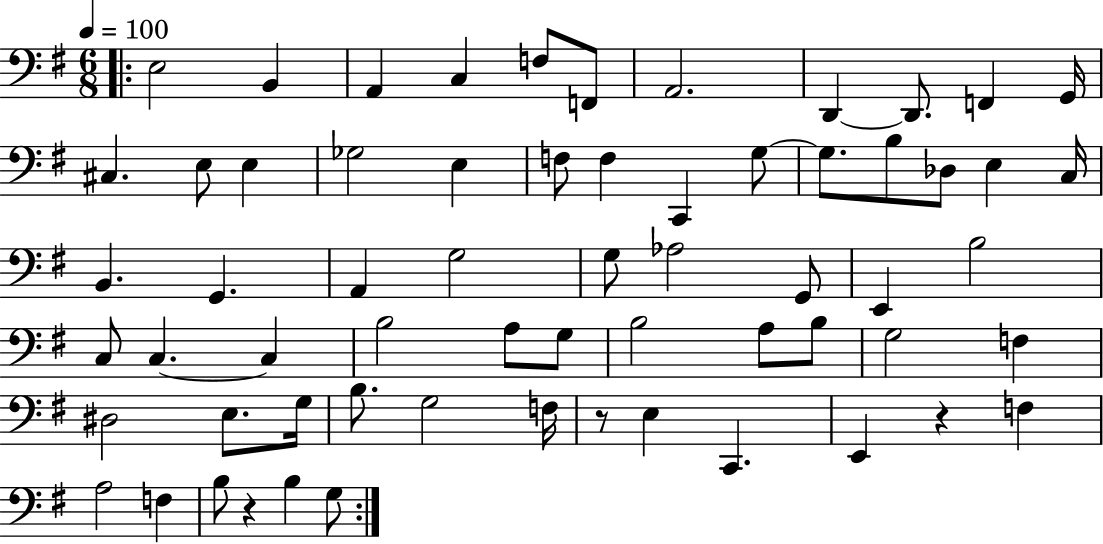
E3/h B2/q A2/q C3/q F3/e F2/e A2/h. D2/q D2/e. F2/q G2/s C#3/q. E3/e E3/q Gb3/h E3/q F3/e F3/q C2/q G3/e G3/e. B3/e Db3/e E3/q C3/s B2/q. G2/q. A2/q G3/h G3/e Ab3/h G2/e E2/q B3/h C3/e C3/q. C3/q B3/h A3/e G3/e B3/h A3/e B3/e G3/h F3/q D#3/h E3/e. G3/s B3/e. G3/h F3/s R/e E3/q C2/q. E2/q R/q F3/q A3/h F3/q B3/e R/q B3/q G3/e